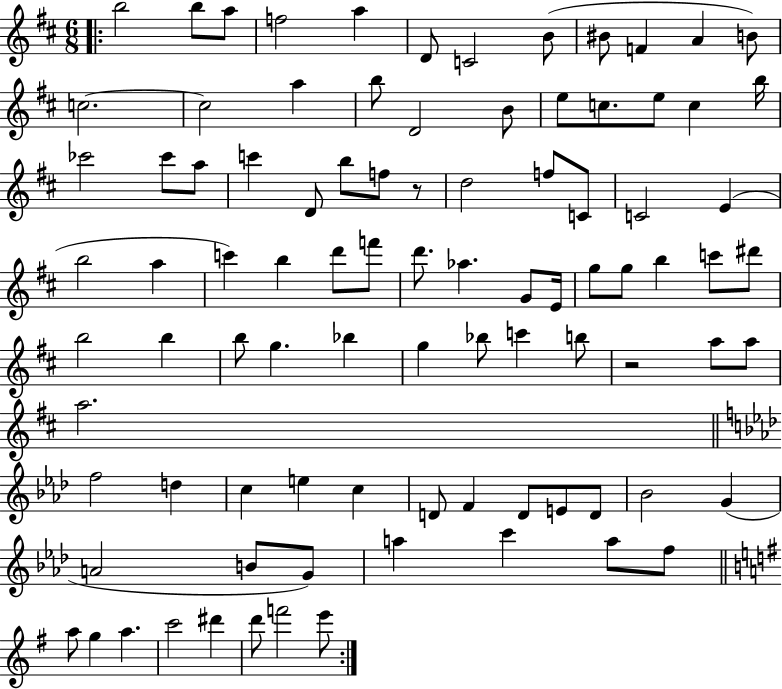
{
  \clef treble
  \numericTimeSignature
  \time 6/8
  \key d \major
  \repeat volta 2 { \bar ".|:" b''2 b''8 a''8 | f''2 a''4 | d'8 c'2 b'8( | bis'8 f'4 a'4 b'8) | \break c''2.~ | c''2 a''4 | b''8 d'2 b'8 | e''8 c''8. e''8 c''4 b''16 | \break ces'''2 ces'''8 a''8 | c'''4 d'8 b''8 f''8 r8 | d''2 f''8 c'8 | c'2 e'4( | \break b''2 a''4 | c'''4) b''4 d'''8 f'''8 | d'''8. aes''4. g'8 e'16 | g''8 g''8 b''4 c'''8 dis'''8 | \break b''2 b''4 | b''8 g''4. bes''4 | g''4 bes''8 c'''4 b''8 | r2 a''8 a''8 | \break a''2. | \bar "||" \break \key f \minor f''2 d''4 | c''4 e''4 c''4 | d'8 f'4 d'8 e'8 d'8 | bes'2 g'4( | \break a'2 b'8 g'8) | a''4 c'''4 a''8 f''8 | \bar "||" \break \key e \minor a''8 g''4 a''4. | c'''2 dis'''4 | d'''8 f'''2 e'''8 | }
}